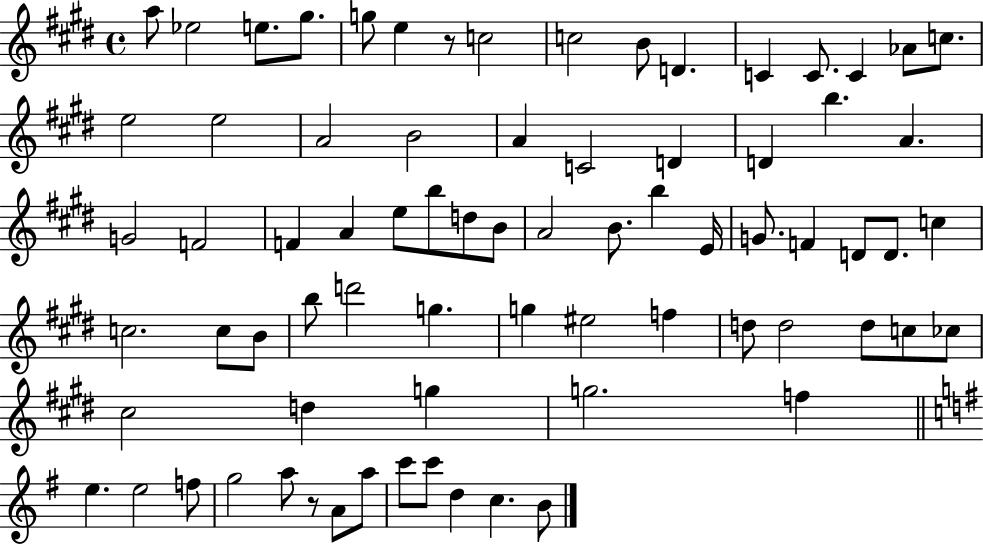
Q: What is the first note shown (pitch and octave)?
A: A5